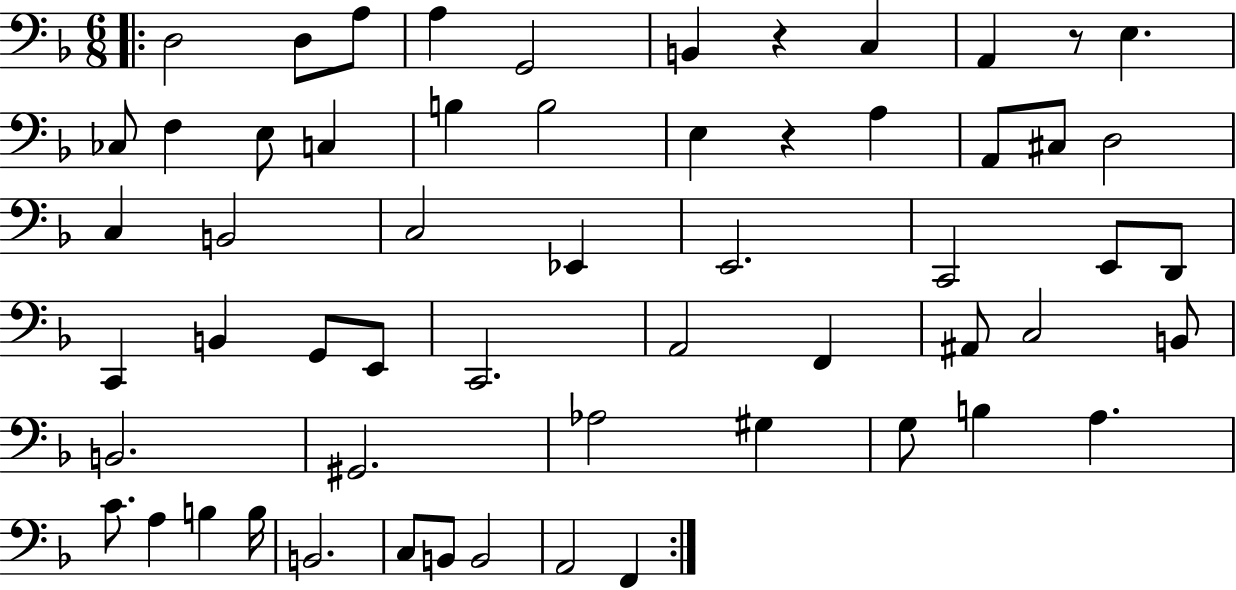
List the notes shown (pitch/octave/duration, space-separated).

D3/h D3/e A3/e A3/q G2/h B2/q R/q C3/q A2/q R/e E3/q. Cb3/e F3/q E3/e C3/q B3/q B3/h E3/q R/q A3/q A2/e C#3/e D3/h C3/q B2/h C3/h Eb2/q E2/h. C2/h E2/e D2/e C2/q B2/q G2/e E2/e C2/h. A2/h F2/q A#2/e C3/h B2/e B2/h. G#2/h. Ab3/h G#3/q G3/e B3/q A3/q. C4/e. A3/q B3/q B3/s B2/h. C3/e B2/e B2/h A2/h F2/q